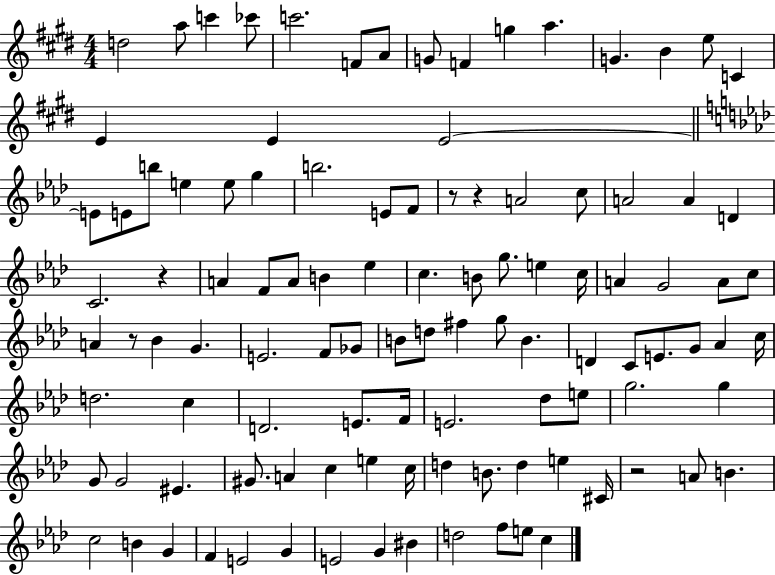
D5/h A5/e C6/q Cb6/e C6/h. F4/e A4/e G4/e F4/q G5/q A5/q. G4/q. B4/q E5/e C4/q E4/q E4/q E4/h E4/e E4/e B5/e E5/q E5/e G5/q B5/h. E4/e F4/e R/e R/q A4/h C5/e A4/h A4/q D4/q C4/h. R/q A4/q F4/e A4/e B4/q Eb5/q C5/q. B4/e G5/e. E5/q C5/s A4/q G4/h A4/e C5/e A4/q R/e Bb4/q G4/q. E4/h. F4/e Gb4/e B4/e D5/e F#5/q G5/e B4/q. D4/q C4/e E4/e. G4/e Ab4/q C5/s D5/h. C5/q D4/h. E4/e. F4/s E4/h. Db5/e E5/e G5/h. G5/q G4/e G4/h E#4/q. G#4/e. A4/q C5/q E5/q C5/s D5/q B4/e. D5/q E5/q C#4/s R/h A4/e B4/q. C5/h B4/q G4/q F4/q E4/h G4/q E4/h G4/q B#4/q D5/h F5/e E5/e C5/q